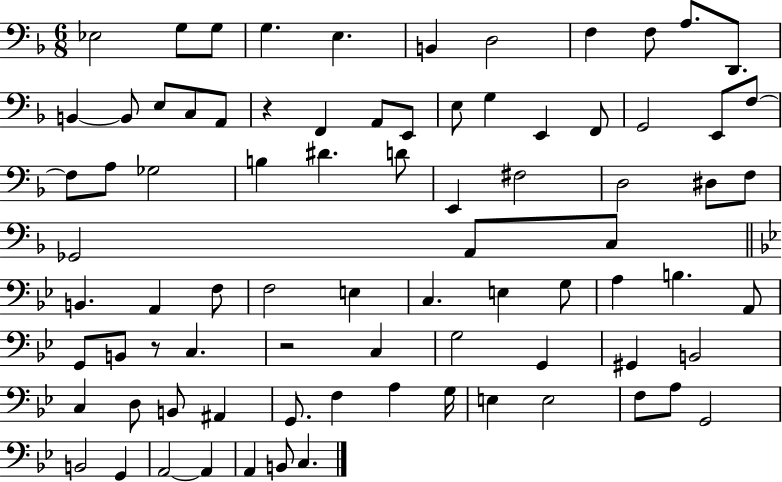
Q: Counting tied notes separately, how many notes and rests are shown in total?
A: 82